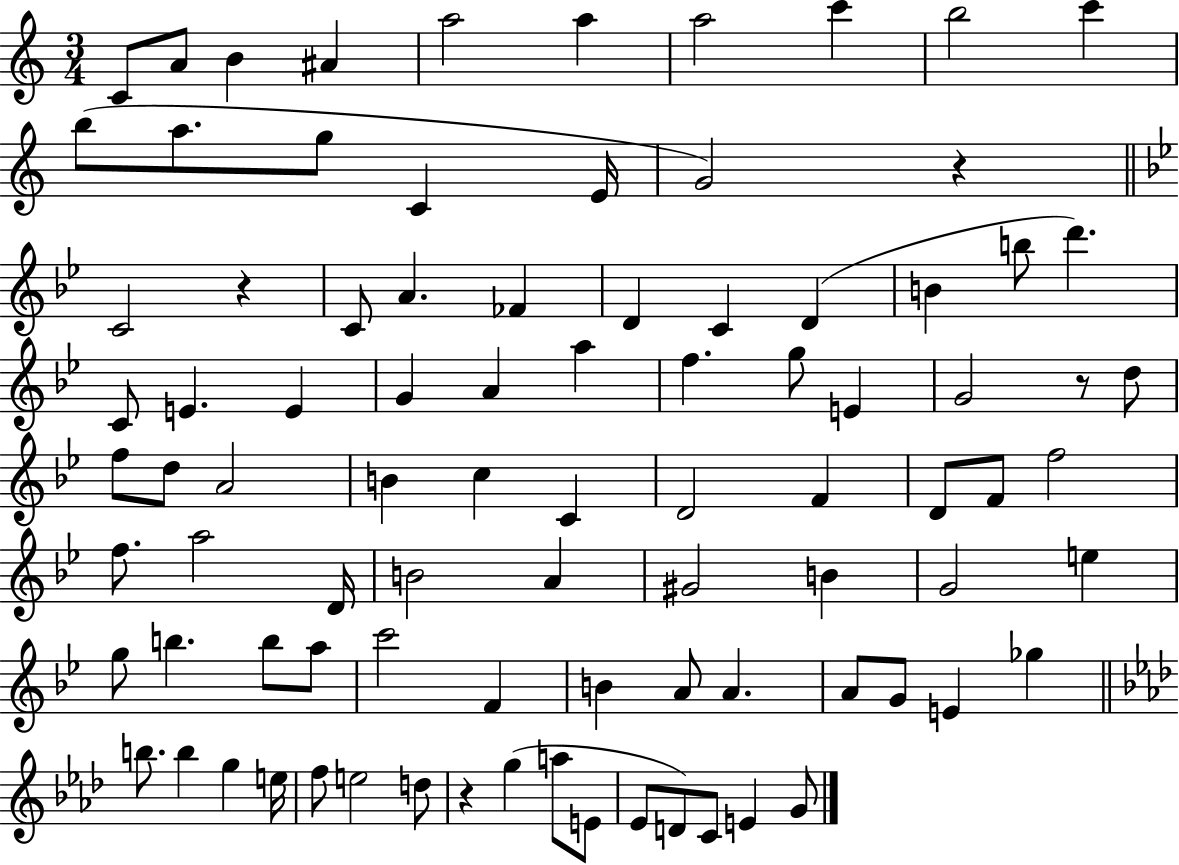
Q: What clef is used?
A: treble